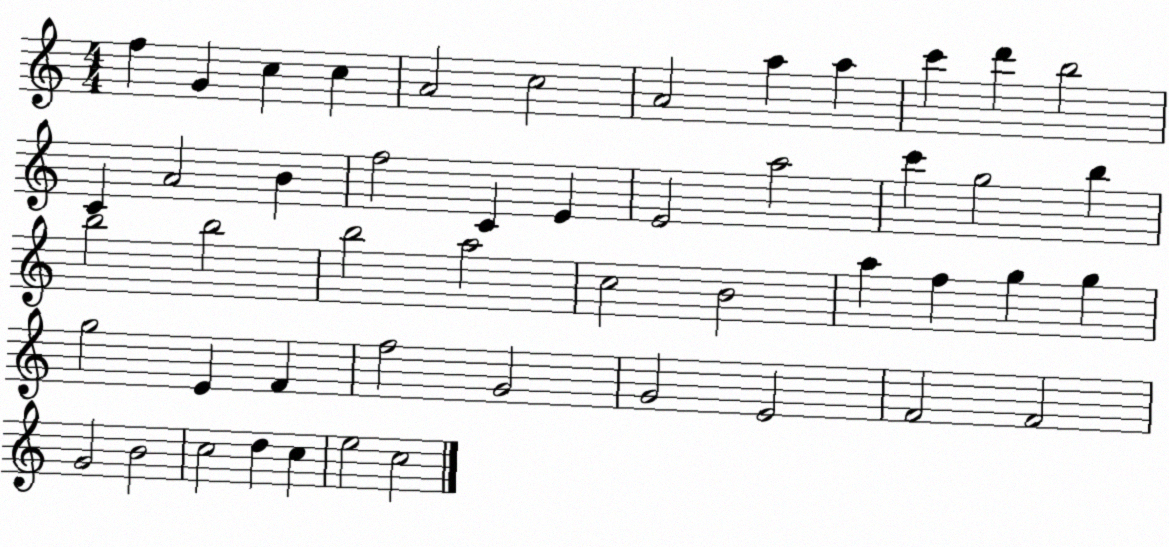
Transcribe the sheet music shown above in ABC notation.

X:1
T:
M:4/4
L:1/8
K:C
f2 G2 c2 c2 | A4 c4 | A4 a2 a2 | c'2 d'2 b4 |
C2 A4 B2 | f4 C2 E2 | E4 a4 | c'2 g4 b2 |
b4 b4 | b4 a4 | c4 B4 | a2 f2 g2 g2 |
g4 E2 F2 | f4 G4 | G4 E4 | F4 F4 |
G4 B4 | c4 d2 c2 | e4 c4 |]